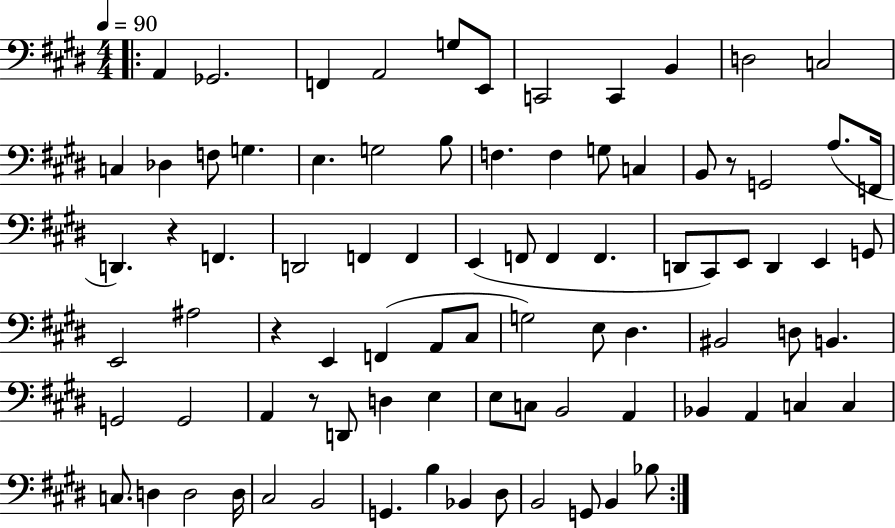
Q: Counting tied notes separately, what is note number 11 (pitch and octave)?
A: C3